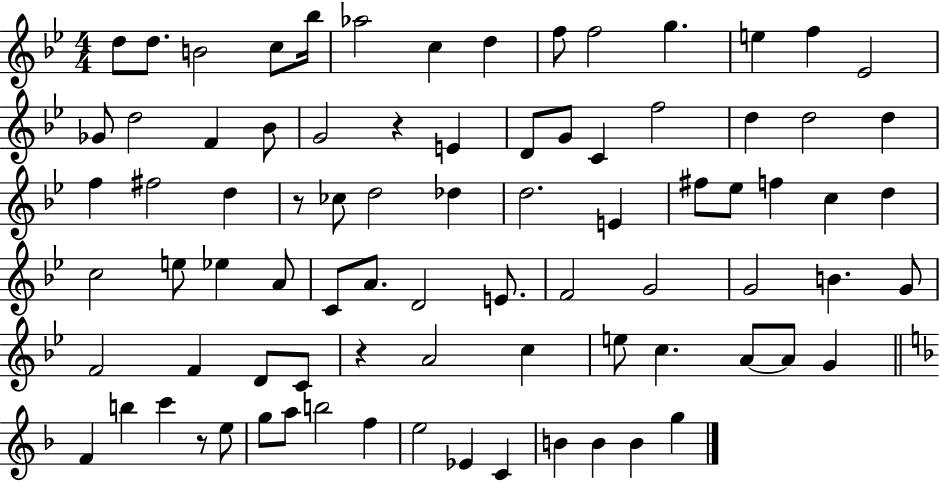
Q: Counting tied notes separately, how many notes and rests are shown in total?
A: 83